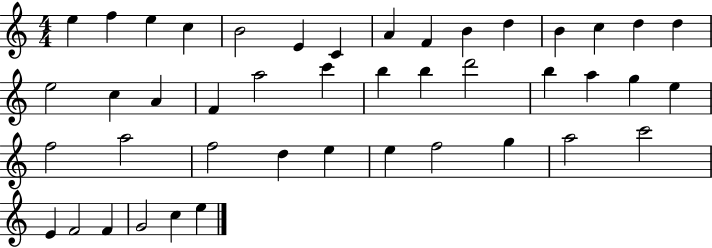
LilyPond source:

{
  \clef treble
  \numericTimeSignature
  \time 4/4
  \key c \major
  e''4 f''4 e''4 c''4 | b'2 e'4 c'4 | a'4 f'4 b'4 d''4 | b'4 c''4 d''4 d''4 | \break e''2 c''4 a'4 | f'4 a''2 c'''4 | b''4 b''4 d'''2 | b''4 a''4 g''4 e''4 | \break f''2 a''2 | f''2 d''4 e''4 | e''4 f''2 g''4 | a''2 c'''2 | \break e'4 f'2 f'4 | g'2 c''4 e''4 | \bar "|."
}